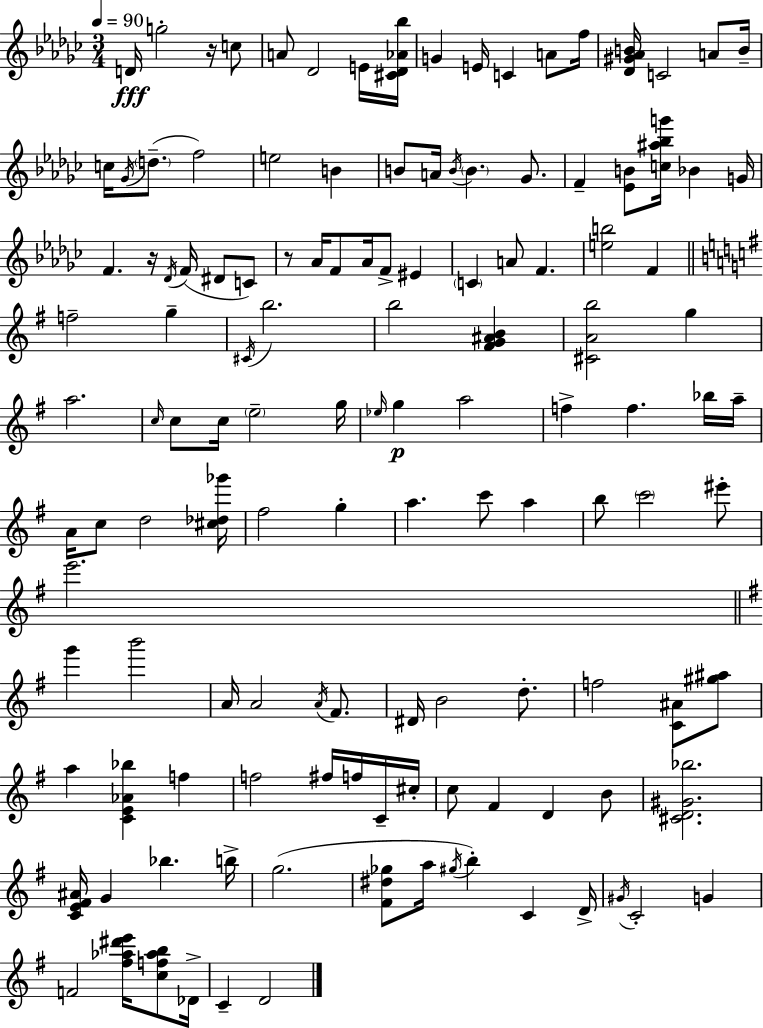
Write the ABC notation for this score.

X:1
T:
M:3/4
L:1/8
Q:1/4=90
K:Ebm
!fff!=D/2 .=g4 z/2 =c | =A D4 =E/2 [^CD_Ab]/2 | =G2 =E/2 =C2 =A f/2 | [D^GA=B]/2 =C4 =A !tenuto!=B/2 |
=c/2 {/G/2} (!tenuto!=d3/2 f4) | =e4 =B2 | =B =A/2 {/=B/2} =B3 G3/2 | !tenuto!F2 [E=B] [=c^a_b=g']/2 _B2 =G/2 |
F3 z/2 {/D/2} (F/2 ^D =C) | z A/2 F A/2 !accent!F ^E2 | =C2 =A F3 | [=e=b]4 F2 ||
K:G
!tenuto!=f4 !tenuto!g2 | {/^C/2} b6 | b4 [FG^AB]2 | [^CAb]4 g2 |
a6 | {c/2} c c/2 !tenuto!e4 g/2 | {_e/2} !p!g2 a4 | !accent!=f2 =f3 _b/2 !tenuto!a/2 |
A/2 c d4 [^c_d_g']/2 | f4 .g2 | a3 c' a2 | b c'4 .^e' |
e'6 ||
K:G
g'2 b'4 | A/2 A4 {/A/2} F3/2 | ^D/2 B4 .=d3/2 | =f4 [C^A] [^g^a] |
a2 [CE_A_b]2 =f2 | =f4 ^f/2 =f/2 !tenuto!C/2 .^c/2 | c F2 D2 B | [^CD^G_b]6 |
[CEF^A]/2 G2 _b3 !accent!=b/2 | (g6 | [F^d_g] a/2 {/^g/2} .b2) C2 !accent!=D/2 | {/^G/2} .C4 =G2 |
=F4 [^f_a^d'e']/2 [c=f_ab] !accent!_D/2 | !tenuto!C2 D4 |]